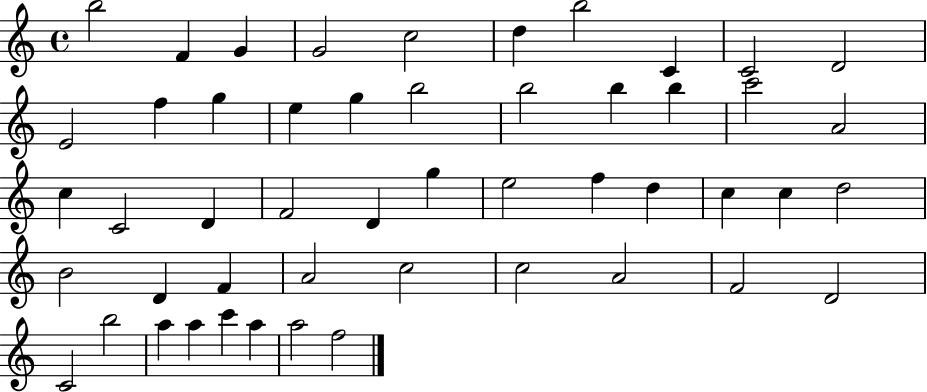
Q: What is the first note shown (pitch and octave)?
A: B5